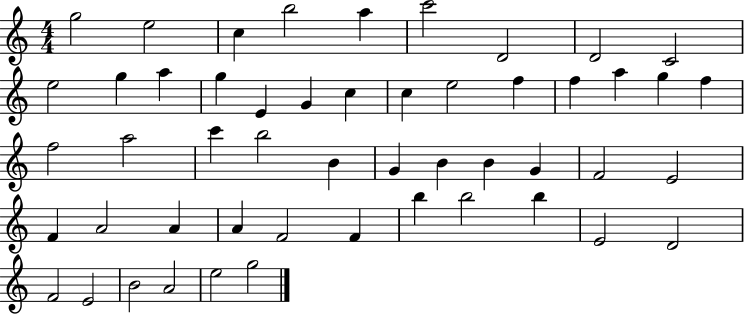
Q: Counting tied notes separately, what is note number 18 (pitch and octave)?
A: E5